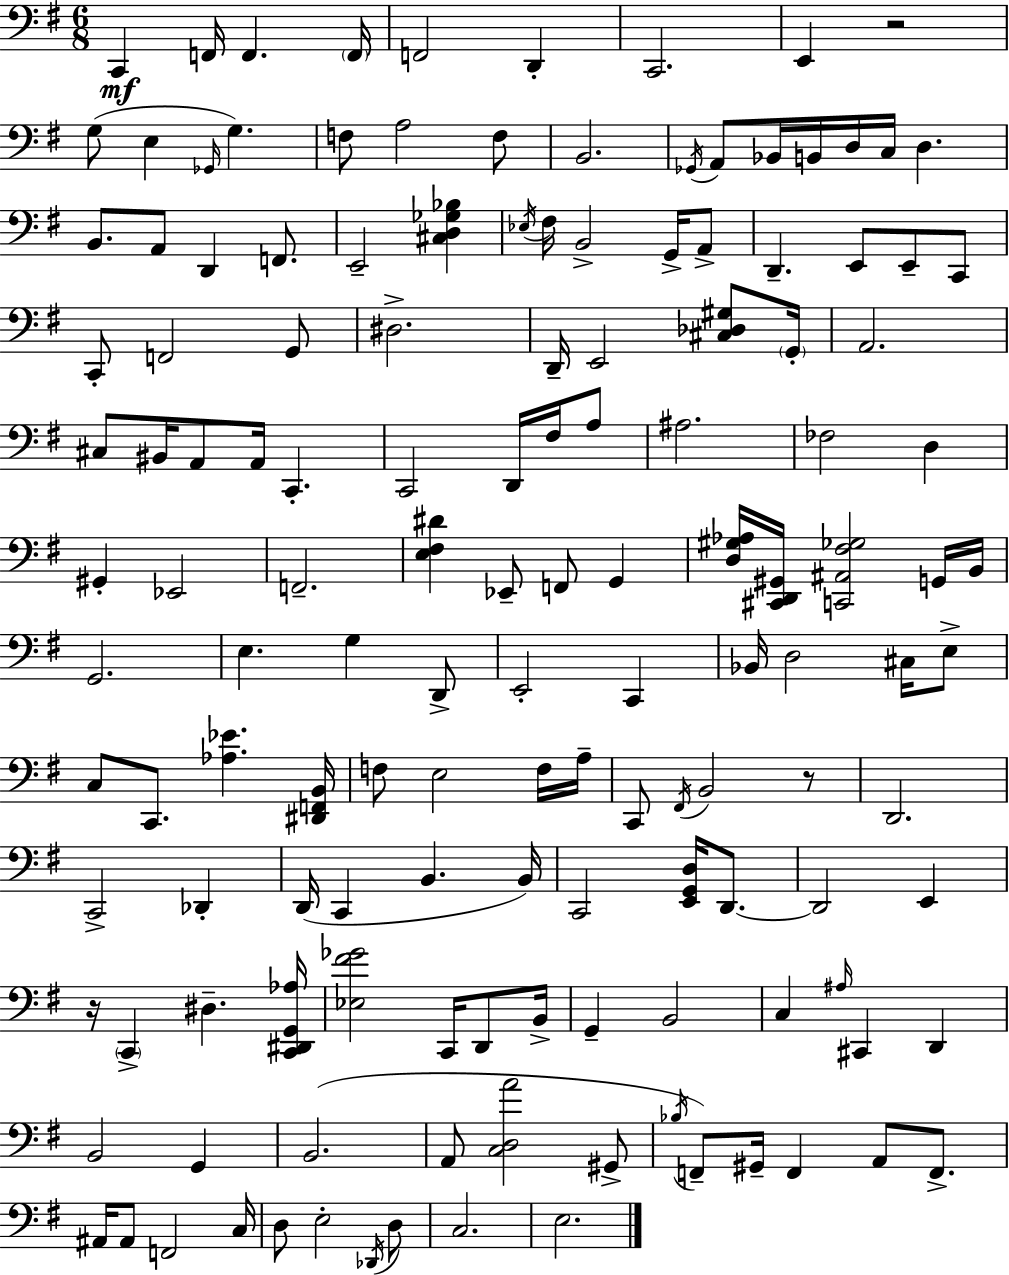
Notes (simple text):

C2/q F2/s F2/q. F2/s F2/h D2/q C2/h. E2/q R/h G3/e E3/q {Gb2/s} G3/q. F3/e A3/h F3/e B2/h. {Gb2/s} A2/e Bb2/s B2/s D3/s C3/s D3/q. B2/e. A2/e D2/q F2/e. E2/h [C#3,D3,Gb3,Bb3]/q {Eb3/s} F#3/s B2/h G2/s A2/e D2/q. E2/e E2/e C2/e C2/e F2/h G2/e D#3/h. D2/s E2/h [C#3,Db3,G#3]/e G2/s A2/h. C#3/e B#2/s A2/e A2/s C2/q. C2/h D2/s F#3/s A3/e A#3/h. Fb3/h D3/q G#2/q Eb2/h F2/h. [E3,F#3,D#4]/q Eb2/e F2/e G2/q [D3,G#3,Ab3]/s [C#2,D2,G#2]/s [C2,A#2,F#3,Gb3]/h G2/s B2/s G2/h. E3/q. G3/q D2/e E2/h C2/q Bb2/s D3/h C#3/s E3/e C3/e C2/e. [Ab3,Eb4]/q. [D#2,F2,B2]/s F3/e E3/h F3/s A3/s C2/e {F#2/s} B2/h R/e D2/h. C2/h Db2/q D2/s C2/q B2/q. B2/s C2/h [E2,G2,D3]/s D2/e. D2/h E2/q R/s C2/q D#3/q. [C2,D#2,G2,Ab3]/s [Eb3,F#4,Gb4]/h C2/s D2/e B2/s G2/q B2/h C3/q {A#3/s} C#2/q D2/q B2/h G2/q B2/h. A2/e [C3,D3,A4]/h G#2/e {Bb3/s} F2/e G#2/s F2/q A2/e F2/e. A#2/s A#2/e F2/h C3/s D3/e E3/h {Db2/s} D3/e C3/h. E3/h.